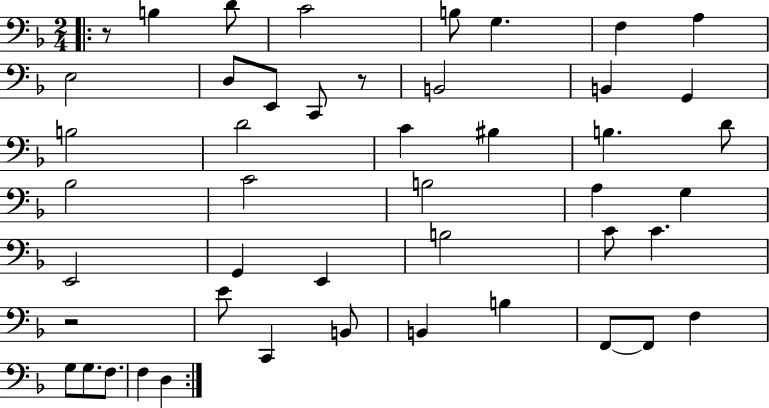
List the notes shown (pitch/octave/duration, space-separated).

R/e B3/q D4/e C4/h B3/e G3/q. F3/q A3/q E3/h D3/e E2/e C2/e R/e B2/h B2/q G2/q B3/h D4/h C4/q B#3/q B3/q. D4/e Bb3/h C4/h B3/h A3/q G3/q E2/h G2/q E2/q B3/h C4/e C4/q. R/h E4/e C2/q B2/e B2/q B3/q F2/e F2/e F3/q G3/e G3/e. F3/e. F3/q D3/q